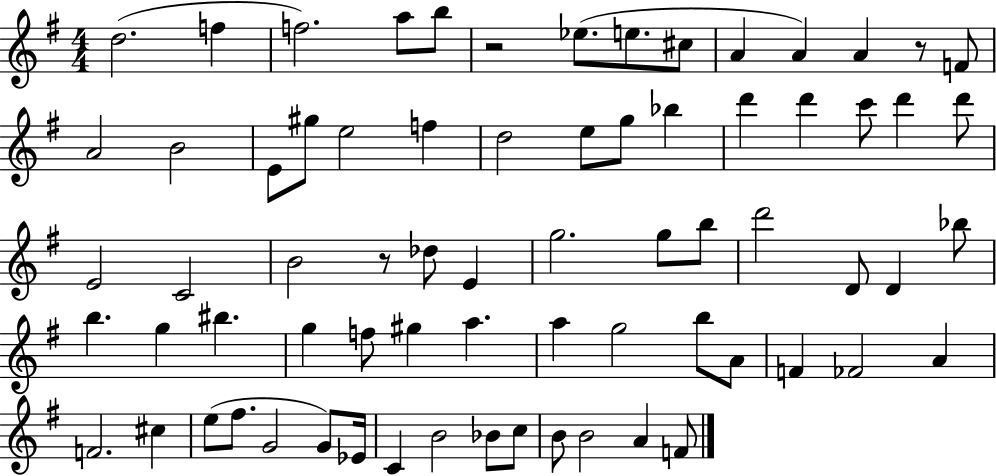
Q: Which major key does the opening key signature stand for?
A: G major